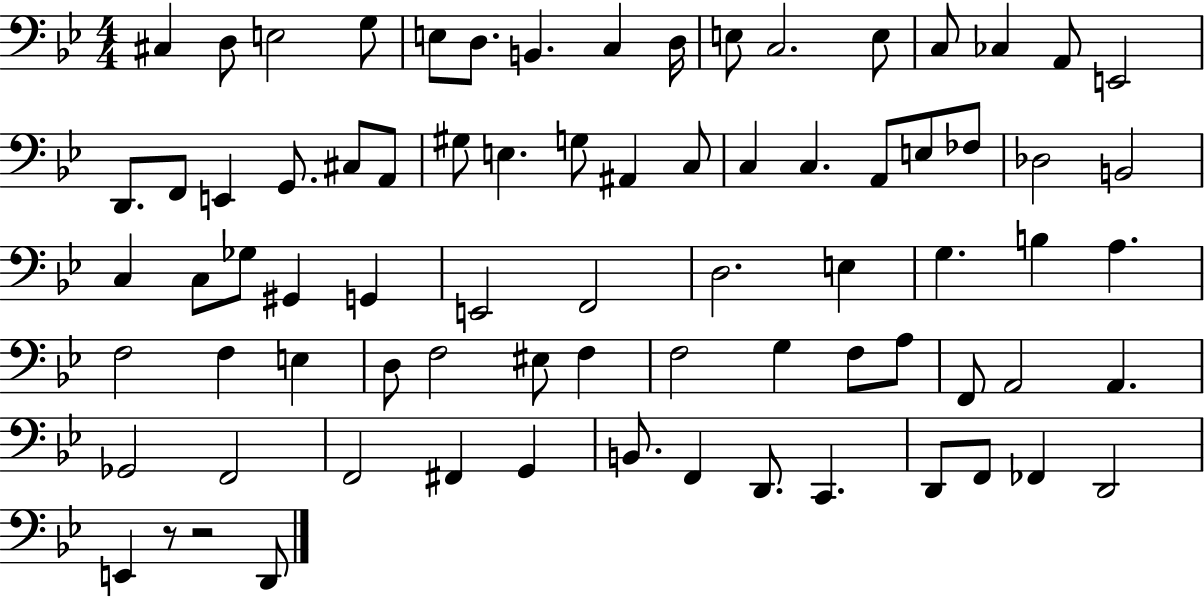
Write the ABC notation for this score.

X:1
T:
M:4/4
L:1/8
K:Bb clef=bass
^C,2 D, =E,4 G, | =E, D,3/2 =B,,3 C,2 D,/2 | =E, C,6 =E, | C, _C,2 A,, =E,,4 |
D,,3/2 F,, =E,,2 G,,3/2 ^C, A,, | ^G, =E,3 =G, ^A,,2 C, | C,2 C,3 A,, =E, _F, | _D,4 =B,,4 |
C,2 C, _G, ^G,,2 =G,,2 | =E,,4 F,,4 | D,6 =E,2 | G,3 =B,2 A,3 |
F,4 F,2 =E,2 | D, F,4 ^E, F,2 | F,4 G,2 F, A, | F,, A,,4 A,,3 |
_G,,4 F,,4 | F,,4 ^F,,2 G,,2 | =B,,3/2 F,,2 D,,3/2 C,,3 | D,, F,, _F,,2 D,,4 |
=E,,2 z z4 D,, |]